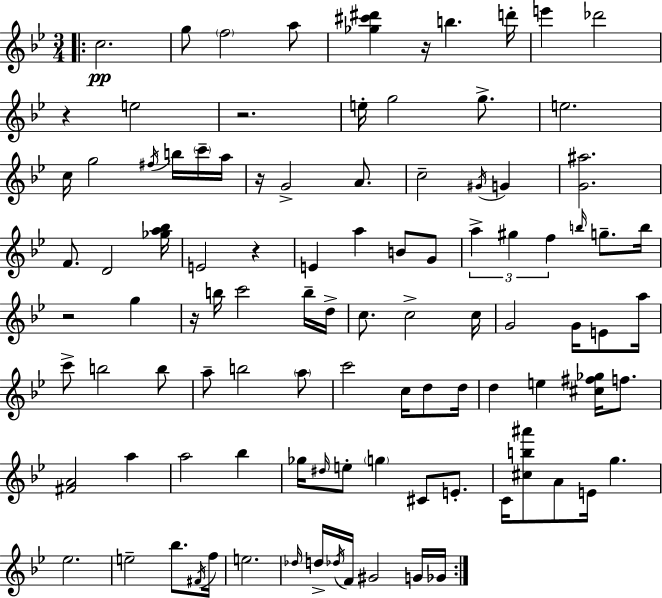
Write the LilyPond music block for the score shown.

{
  \clef treble
  \numericTimeSignature
  \time 3/4
  \key bes \major
  \repeat volta 2 { \bar ".|:" c''2.\pp | g''8 \parenthesize f''2 a''8 | <ges'' cis''' dis'''>4 r16 b''4. d'''16-. | e'''4 des'''2 | \break r4 e''2 | r2. | e''16-. g''2 g''8.-> | e''2. | \break c''16 g''2 \acciaccatura { fis''16 } b''16 \parenthesize c'''16-- a''16 | r16 g'2-> a'8. | c''2-- \acciaccatura { gis'16 } g'4 | <g' ais''>2. | \break f'8. d'2 <ges'' a'' bes''>16 | e'2 r4 | e'4 a''4 b'8 g'8 | \tuplet 3/2 { a''4-> gis''4 f''4 } \grace { b''16 } g''8.-- b''16 | \break r2 g''4 | r16 b''16 c'''2 b''16-- d''16-> | c''8. c''2-> c''16 | g'2 g'16 e'8 a''16 | \break c'''8-> b''2 b''8 | a''8-- b''2 \parenthesize a''8 | c'''2 c''16 d''8 d''16 | d''4 e''4 <cis'' fis'' ges''>16 f''8. | \break <fis' a'>2 a''4 | a''2 bes''4 | ges''16 \grace { dis''16 } e''8-. \parenthesize g''4 cis'8 e'8.-. | c'16 <cis'' b'' ais'''>8 a'8 e'16 g''4. | \break ees''2. | e''2-- bes''8. \acciaccatura { fis'16 } f''16 | e''2. | \grace { des''16 } d''16-> \acciaccatura { des''16 } f'16 gis'2 g'16 ges'16 | \break }
}